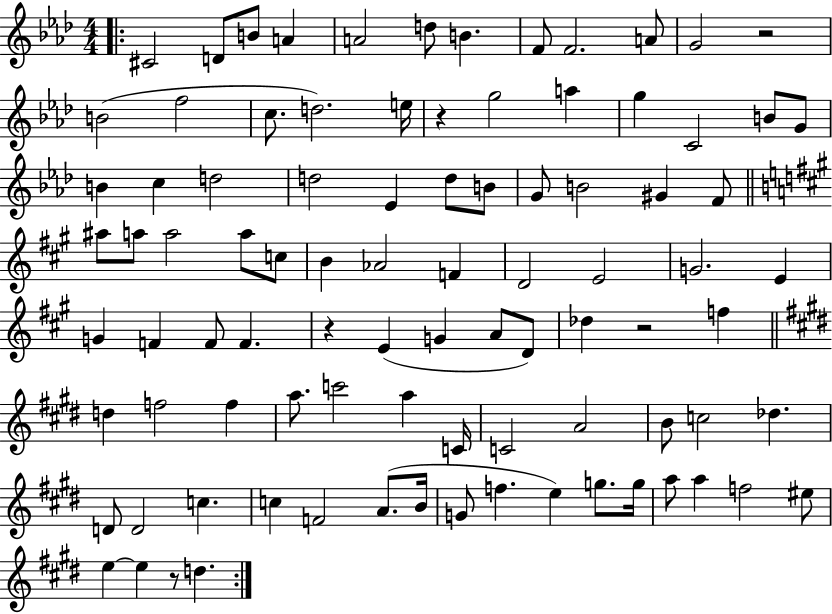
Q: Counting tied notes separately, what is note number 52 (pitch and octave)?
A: A4